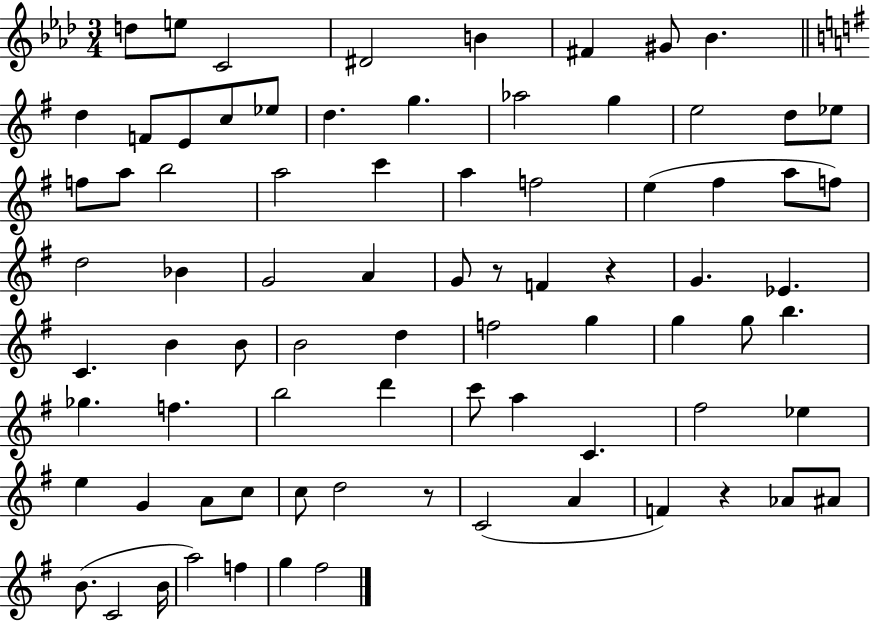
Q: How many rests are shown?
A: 4